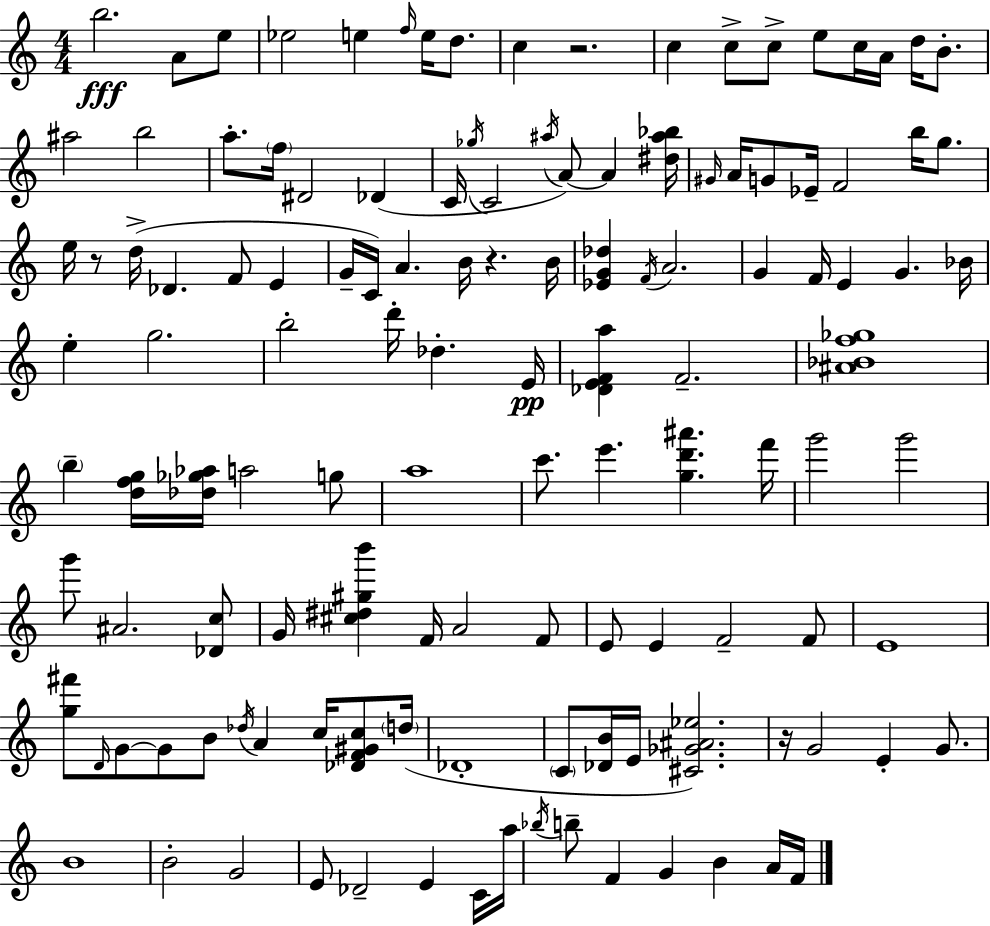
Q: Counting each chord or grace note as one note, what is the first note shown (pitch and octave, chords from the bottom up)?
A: B5